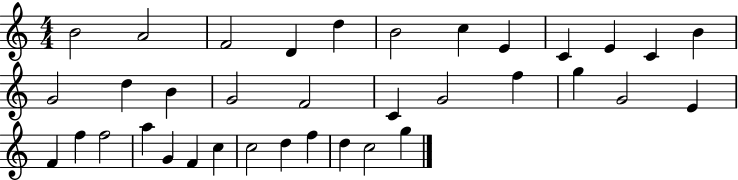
{
  \clef treble
  \numericTimeSignature
  \time 4/4
  \key c \major
  b'2 a'2 | f'2 d'4 d''4 | b'2 c''4 e'4 | c'4 e'4 c'4 b'4 | \break g'2 d''4 b'4 | g'2 f'2 | c'4 g'2 f''4 | g''4 g'2 e'4 | \break f'4 f''4 f''2 | a''4 g'4 f'4 c''4 | c''2 d''4 f''4 | d''4 c''2 g''4 | \break \bar "|."
}